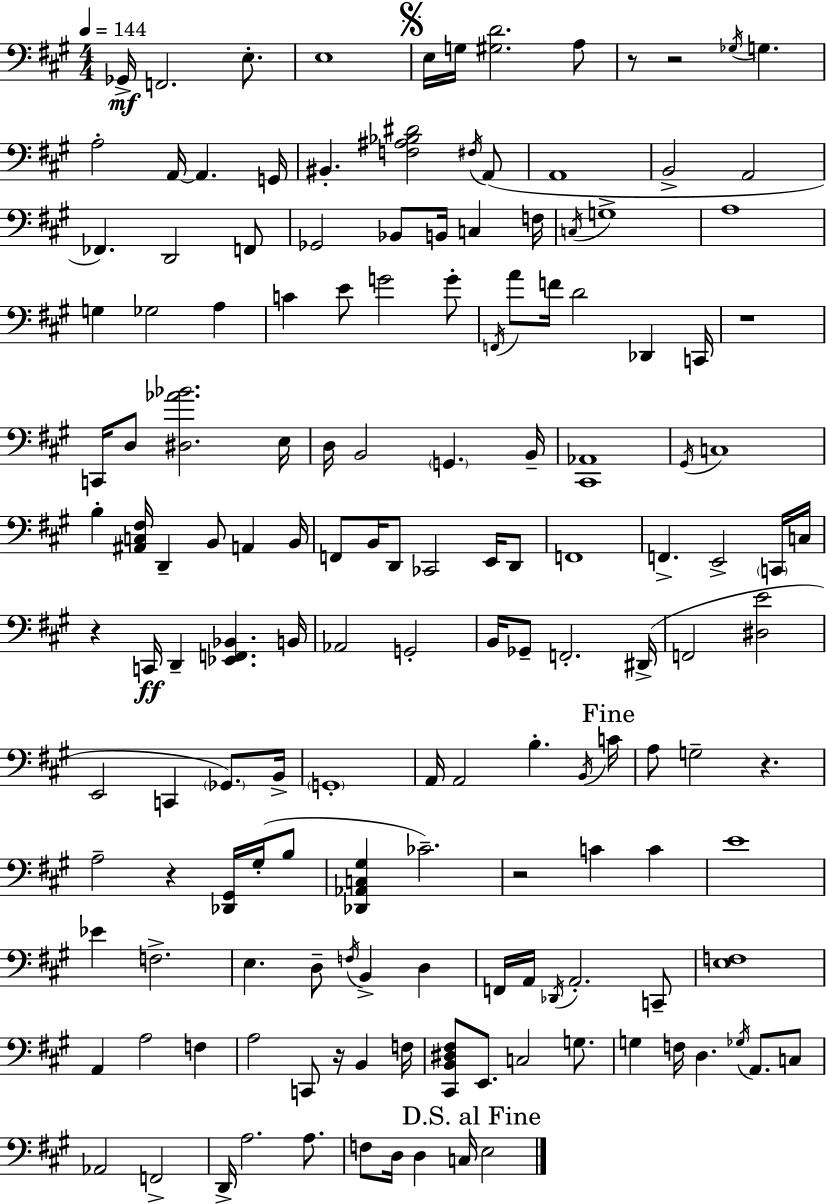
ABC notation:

X:1
T:
M:4/4
L:1/8
Q:1/4=144
K:A clef=bass
!mf!!accent!_G,,/2 =F,,6 .E,3/2 | E,8 !segno!| E,/2 =G,/2 [^G,D]6 A, | z z4 {/_G,/2} =G,3 |
.A,4 A,,/2- A,,3 =G,,/2 | .^B,,3 [=F,^A,_B,^D]4 {/^F,/2} (=A,, | A,,8 | !accent!B,,4 A,,4 |
_F,,3) D,,4 =F,, | _G,,4 _B,, =B,,/2 =C,2 =F,/2 | {/=C,/2} !accent!=G,8 | A,8 |
=G,2 _G,4 A,2 | =C2 E =G4 .=G | {/=F,,/2} A =F/2 D4 _D,,2 =C,,/2 | z8 |
=C,,/2 D, [^D,_A_B]6 E,/2 | D,/2 B,,4 =G,,3 !tenuto!B,,/2 | [C,,_A,,]8 | {/G,,/2} =C,8 |
.B,2 [^A,,=C,F,]/2 !tenuto!D,,2 B,, =A,,2 B,,/2 | =F,, B,,/2 D,, _C,,4 E,,/2 D,, | =F,,8 | !accent!=F,,3 !accent!E,,4 =C,,/2 =C,/2 |
z2 !ff!=C,,/2 !tenuto!D,,2 [_E,,=F,,_B,,]3 =B,,/2 | _A,,4 .=G,,4 | B,,/2 !tenuto!_G,, .=F,,6 (!accent!^D,,/2 | =F,,4 [^D,E]4 |
E,,4 =C,,2 _G,,3/2) !accent!B,,/2 | .=G,,8 | A,,/2 A,,4 .B,3 {/B,,/2} =C/2 "^Fine"| A, !tenuto!=G,4 z3 |
!tenuto!A,4 z2 [_D,,G,,]/2 (.G,/2 B, | [_D,,_A,,=C,G,]2 !tenuto!_C6) | z4 =C2 =C2 | E8 |
_E2 !accent!=F,6 | E,3 !tenuto!D, {/=F,/2} !accent!B,,2 D,2 | =F,,/2 A,,/2 {/_D,,/2} .A,,6 !tenuto!=C,, | [E,=F,]8 |
A,,2 A,4 =F,2 | A,4 =C,, z/2 B,,2 =F,/2 | [C,,B,,^D,F,] E,,3/2 =C,4 =G,3/2 | =G,2 =F,/2 D,3 {/_G,/2} A,,3/2 =C, |
_A,,4 !accent!=F,,4 | !accent!D,,/2 A,6 A,3/2 | =F, D,/2 D,2 =C,/2 E,4 "^D.S. al Fine"|]